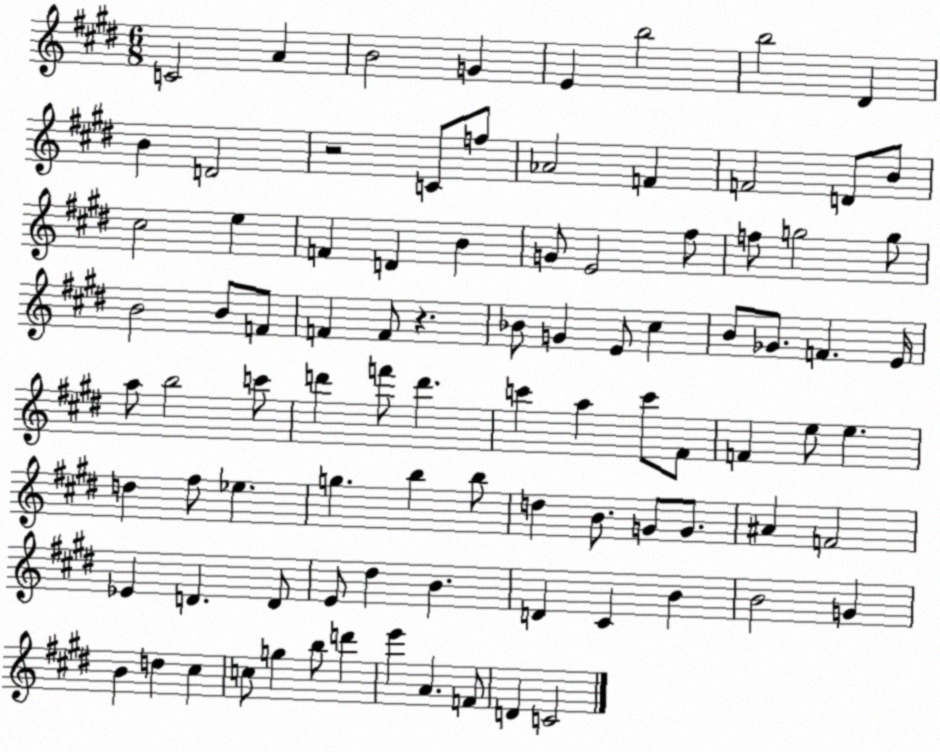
X:1
T:
M:6/8
L:1/8
K:E
=C4 A2 | B4 =G2 | E2 b4 | b4 D2 |
B2 =D4 | z4 =C =f | _A4 =F2 | =F4 =D B |
c4 e2 | =F2 =D2 B2 | =G E4 f | =f =g4 =g |
B4 B =F | =F2 =F z3 | _B =G2 E c2 | B _G3/2 =F3 E/2 |
a b4 =c' | =d'2 =f' =d'3 | =c'2 a2 =c' F | =F2 e e3 |
=d2 f _e3 | =g3 b2 b | =d2 B3/2 =G =G3/2 | ^A2 =F4 |
_E2 =D3 =D | E d2 B3 | =D2 C2 B2 | B4 =G2 |
B2 =d2 c2 | =c =g2 b =d'2 | e'2 A3 =F | =D2 =C4 |]